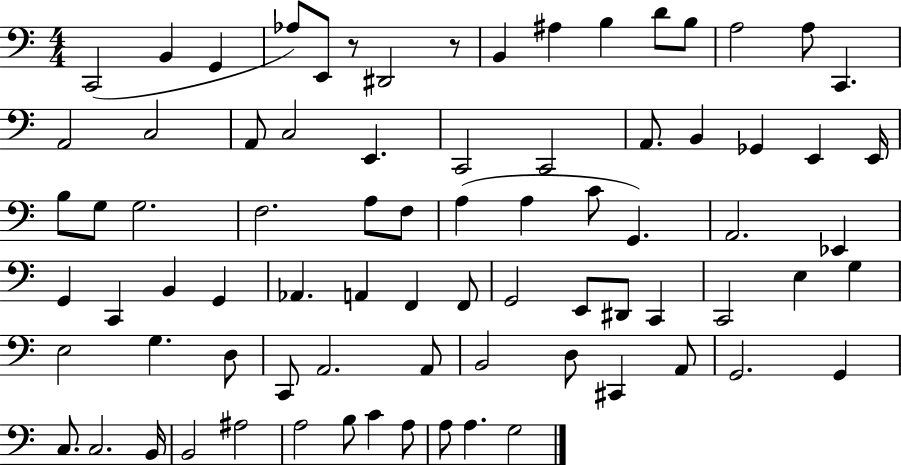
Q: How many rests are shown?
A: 2